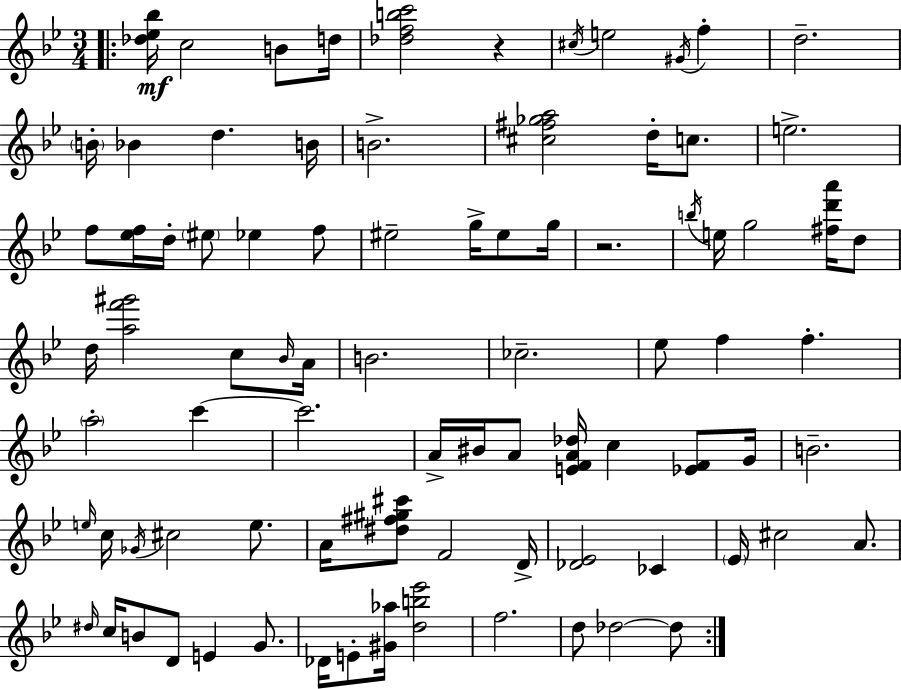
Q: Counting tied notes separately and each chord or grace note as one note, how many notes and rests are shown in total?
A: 85